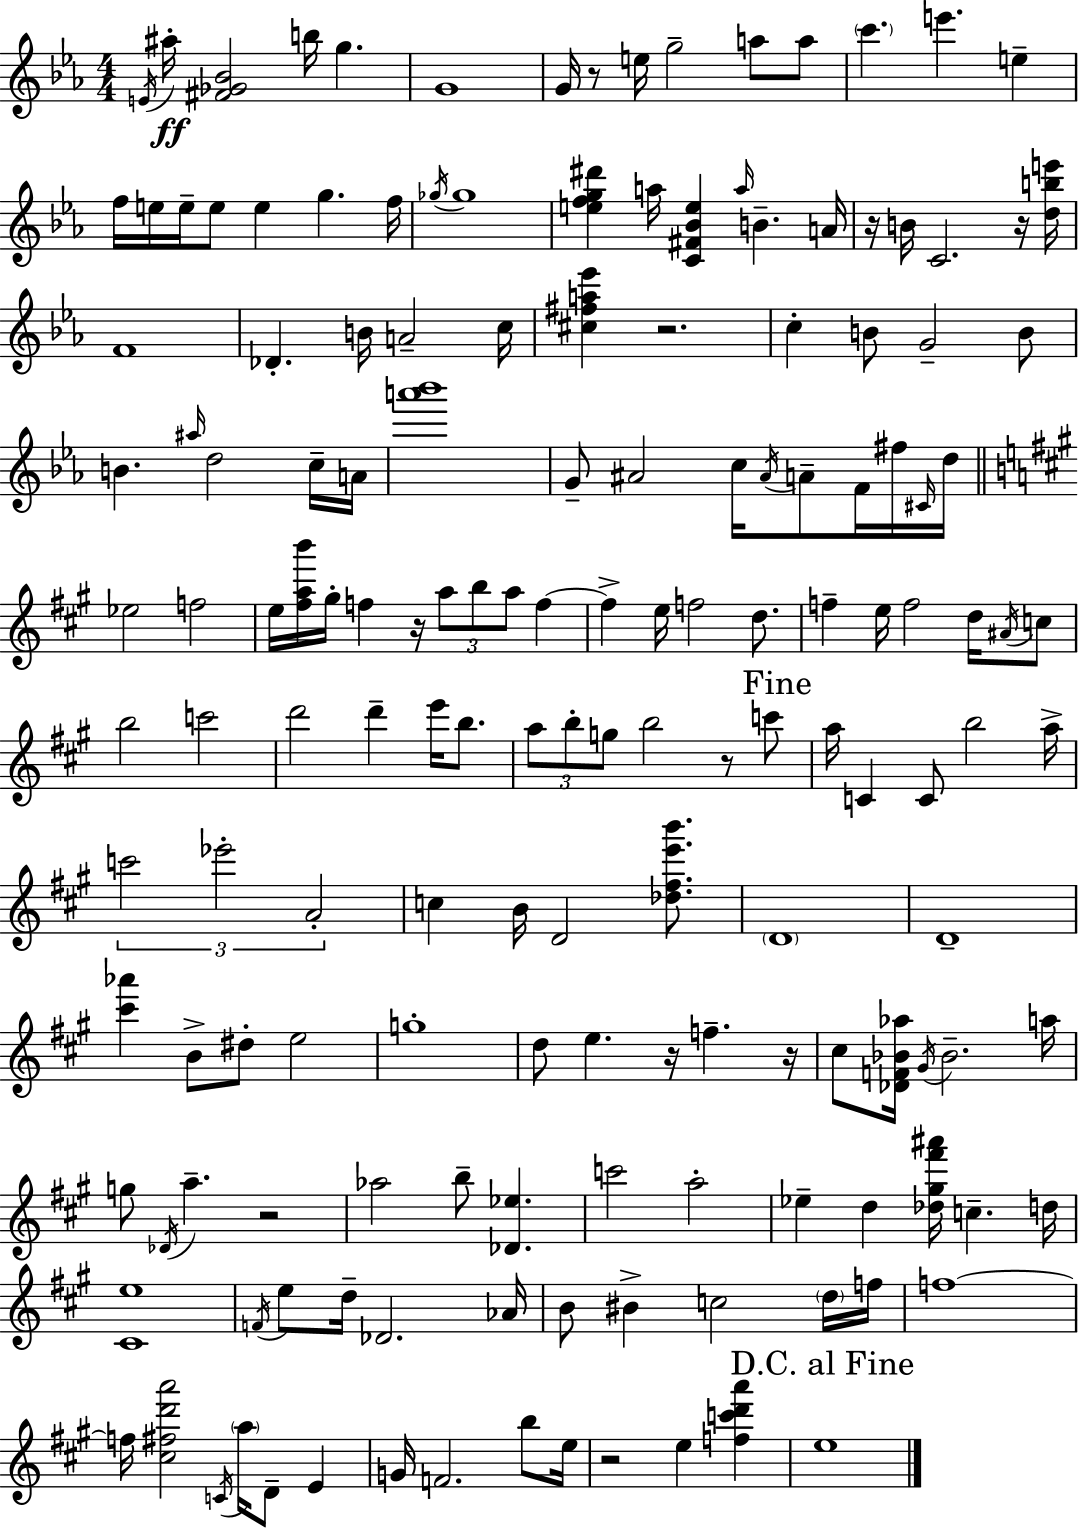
X:1
T:
M:4/4
L:1/8
K:Eb
{/=E/2} !ff!.^a/2 [^F_GB]4 =b/2 =g3 | G8 | G/2 z =e/2 !tenuto!g4 =a =a | c'3 =e'3 !tenuto!=e2 |
f/2 =e/2 !tenuto!=e/2 =e =e2 g3 f/2 | {/_g/2} _g8 | [=efg^d']2 =a/2 [C^FB=e]2 {=a/2} !tenuto!=B3 =A/2 | z/2 =B/2 C6 z/2 [d=b=e']/2 |
F8 | ._D3 =B/2 !tenuto!=A4 c/2 | [^c^f=ae']2 z6 | .c2 =B !tenuto!G4 =B |
=B3 {^a/2} d4 !tenuto!c/2 =A/2 | [=a'b']8 | !tenuto!G ^A4 c/2 {/^A/2} !tenuto!=A F/2 ^f/2 {^C/2} d/2 ||
K:A
_e4 =f4 | e/2 [fab']/2 .g/2 =f2 z/2 (3a b a =f2- | !accent!=f2 e/2 =f4 d3/2 | !tenuto!=f2 e/2 =f4 d/2 {/^A/2} =c |
b4 =c'4 | d'4 !tenuto!d'2 e'/2 b3/2 | (3a .b =g b4 z =c' "^Fine"| a/2 =C2 =C b4 !accent!a/2 |
(3=c'4 ._e'4 .A4 | =c2 B/2 D4 [_dfe'b']3/2 | D8 | !tenuto!D8 |
[c'_a']2 !accent!B .^d e4 | .=g8 | d e3 z/2 !tenuto!=f3 z/2 | c [_D=F_B_a]/2 {/G/2} !tenuto!_B6 =a/2 |
=g {/_D/2} !tenuto!a3 z4 | _a4 !tenuto!b [_D_e]3 | =c'4 .a4 | !tenuto!_e2 d2 [_dgf'^a']/2 !tenuto!=c3 =d/2 |
[Ce]8 | {/=F/2} e !tenuto!d/2 _D6 _A/2 | B !accent!^B2 =c4 d/2 =f/2 | =f8- |
=f/2 [c^fd'a']4 {/=C/2} a/2 !tenuto!D E2 | =G/2 =F6 b e/2 | z4 e2 [=f=c'd'a']2 | e8 "^D.C. al Fine"|]